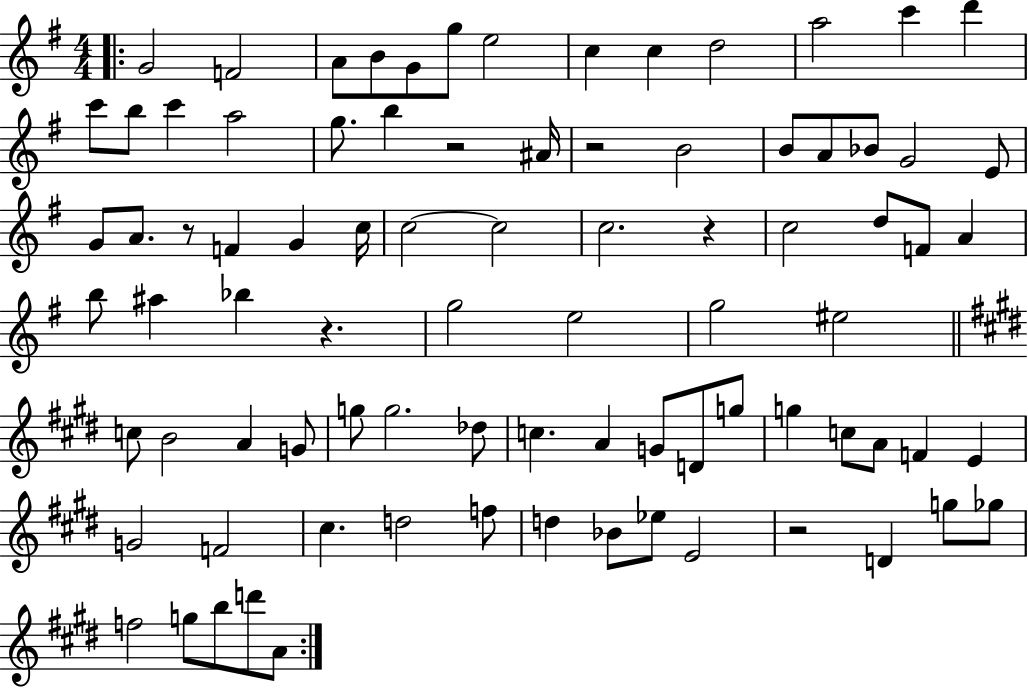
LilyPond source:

{
  \clef treble
  \numericTimeSignature
  \time 4/4
  \key g \major
  \repeat volta 2 { \bar ".|:" g'2 f'2 | a'8 b'8 g'8 g''8 e''2 | c''4 c''4 d''2 | a''2 c'''4 d'''4 | \break c'''8 b''8 c'''4 a''2 | g''8. b''4 r2 ais'16 | r2 b'2 | b'8 a'8 bes'8 g'2 e'8 | \break g'8 a'8. r8 f'4 g'4 c''16 | c''2~ c''2 | c''2. r4 | c''2 d''8 f'8 a'4 | \break b''8 ais''4 bes''4 r4. | g''2 e''2 | g''2 eis''2 | \bar "||" \break \key e \major c''8 b'2 a'4 g'8 | g''8 g''2. des''8 | c''4. a'4 g'8 d'8 g''8 | g''4 c''8 a'8 f'4 e'4 | \break g'2 f'2 | cis''4. d''2 f''8 | d''4 bes'8 ees''8 e'2 | r2 d'4 g''8 ges''8 | \break f''2 g''8 b''8 d'''8 a'8 | }
}